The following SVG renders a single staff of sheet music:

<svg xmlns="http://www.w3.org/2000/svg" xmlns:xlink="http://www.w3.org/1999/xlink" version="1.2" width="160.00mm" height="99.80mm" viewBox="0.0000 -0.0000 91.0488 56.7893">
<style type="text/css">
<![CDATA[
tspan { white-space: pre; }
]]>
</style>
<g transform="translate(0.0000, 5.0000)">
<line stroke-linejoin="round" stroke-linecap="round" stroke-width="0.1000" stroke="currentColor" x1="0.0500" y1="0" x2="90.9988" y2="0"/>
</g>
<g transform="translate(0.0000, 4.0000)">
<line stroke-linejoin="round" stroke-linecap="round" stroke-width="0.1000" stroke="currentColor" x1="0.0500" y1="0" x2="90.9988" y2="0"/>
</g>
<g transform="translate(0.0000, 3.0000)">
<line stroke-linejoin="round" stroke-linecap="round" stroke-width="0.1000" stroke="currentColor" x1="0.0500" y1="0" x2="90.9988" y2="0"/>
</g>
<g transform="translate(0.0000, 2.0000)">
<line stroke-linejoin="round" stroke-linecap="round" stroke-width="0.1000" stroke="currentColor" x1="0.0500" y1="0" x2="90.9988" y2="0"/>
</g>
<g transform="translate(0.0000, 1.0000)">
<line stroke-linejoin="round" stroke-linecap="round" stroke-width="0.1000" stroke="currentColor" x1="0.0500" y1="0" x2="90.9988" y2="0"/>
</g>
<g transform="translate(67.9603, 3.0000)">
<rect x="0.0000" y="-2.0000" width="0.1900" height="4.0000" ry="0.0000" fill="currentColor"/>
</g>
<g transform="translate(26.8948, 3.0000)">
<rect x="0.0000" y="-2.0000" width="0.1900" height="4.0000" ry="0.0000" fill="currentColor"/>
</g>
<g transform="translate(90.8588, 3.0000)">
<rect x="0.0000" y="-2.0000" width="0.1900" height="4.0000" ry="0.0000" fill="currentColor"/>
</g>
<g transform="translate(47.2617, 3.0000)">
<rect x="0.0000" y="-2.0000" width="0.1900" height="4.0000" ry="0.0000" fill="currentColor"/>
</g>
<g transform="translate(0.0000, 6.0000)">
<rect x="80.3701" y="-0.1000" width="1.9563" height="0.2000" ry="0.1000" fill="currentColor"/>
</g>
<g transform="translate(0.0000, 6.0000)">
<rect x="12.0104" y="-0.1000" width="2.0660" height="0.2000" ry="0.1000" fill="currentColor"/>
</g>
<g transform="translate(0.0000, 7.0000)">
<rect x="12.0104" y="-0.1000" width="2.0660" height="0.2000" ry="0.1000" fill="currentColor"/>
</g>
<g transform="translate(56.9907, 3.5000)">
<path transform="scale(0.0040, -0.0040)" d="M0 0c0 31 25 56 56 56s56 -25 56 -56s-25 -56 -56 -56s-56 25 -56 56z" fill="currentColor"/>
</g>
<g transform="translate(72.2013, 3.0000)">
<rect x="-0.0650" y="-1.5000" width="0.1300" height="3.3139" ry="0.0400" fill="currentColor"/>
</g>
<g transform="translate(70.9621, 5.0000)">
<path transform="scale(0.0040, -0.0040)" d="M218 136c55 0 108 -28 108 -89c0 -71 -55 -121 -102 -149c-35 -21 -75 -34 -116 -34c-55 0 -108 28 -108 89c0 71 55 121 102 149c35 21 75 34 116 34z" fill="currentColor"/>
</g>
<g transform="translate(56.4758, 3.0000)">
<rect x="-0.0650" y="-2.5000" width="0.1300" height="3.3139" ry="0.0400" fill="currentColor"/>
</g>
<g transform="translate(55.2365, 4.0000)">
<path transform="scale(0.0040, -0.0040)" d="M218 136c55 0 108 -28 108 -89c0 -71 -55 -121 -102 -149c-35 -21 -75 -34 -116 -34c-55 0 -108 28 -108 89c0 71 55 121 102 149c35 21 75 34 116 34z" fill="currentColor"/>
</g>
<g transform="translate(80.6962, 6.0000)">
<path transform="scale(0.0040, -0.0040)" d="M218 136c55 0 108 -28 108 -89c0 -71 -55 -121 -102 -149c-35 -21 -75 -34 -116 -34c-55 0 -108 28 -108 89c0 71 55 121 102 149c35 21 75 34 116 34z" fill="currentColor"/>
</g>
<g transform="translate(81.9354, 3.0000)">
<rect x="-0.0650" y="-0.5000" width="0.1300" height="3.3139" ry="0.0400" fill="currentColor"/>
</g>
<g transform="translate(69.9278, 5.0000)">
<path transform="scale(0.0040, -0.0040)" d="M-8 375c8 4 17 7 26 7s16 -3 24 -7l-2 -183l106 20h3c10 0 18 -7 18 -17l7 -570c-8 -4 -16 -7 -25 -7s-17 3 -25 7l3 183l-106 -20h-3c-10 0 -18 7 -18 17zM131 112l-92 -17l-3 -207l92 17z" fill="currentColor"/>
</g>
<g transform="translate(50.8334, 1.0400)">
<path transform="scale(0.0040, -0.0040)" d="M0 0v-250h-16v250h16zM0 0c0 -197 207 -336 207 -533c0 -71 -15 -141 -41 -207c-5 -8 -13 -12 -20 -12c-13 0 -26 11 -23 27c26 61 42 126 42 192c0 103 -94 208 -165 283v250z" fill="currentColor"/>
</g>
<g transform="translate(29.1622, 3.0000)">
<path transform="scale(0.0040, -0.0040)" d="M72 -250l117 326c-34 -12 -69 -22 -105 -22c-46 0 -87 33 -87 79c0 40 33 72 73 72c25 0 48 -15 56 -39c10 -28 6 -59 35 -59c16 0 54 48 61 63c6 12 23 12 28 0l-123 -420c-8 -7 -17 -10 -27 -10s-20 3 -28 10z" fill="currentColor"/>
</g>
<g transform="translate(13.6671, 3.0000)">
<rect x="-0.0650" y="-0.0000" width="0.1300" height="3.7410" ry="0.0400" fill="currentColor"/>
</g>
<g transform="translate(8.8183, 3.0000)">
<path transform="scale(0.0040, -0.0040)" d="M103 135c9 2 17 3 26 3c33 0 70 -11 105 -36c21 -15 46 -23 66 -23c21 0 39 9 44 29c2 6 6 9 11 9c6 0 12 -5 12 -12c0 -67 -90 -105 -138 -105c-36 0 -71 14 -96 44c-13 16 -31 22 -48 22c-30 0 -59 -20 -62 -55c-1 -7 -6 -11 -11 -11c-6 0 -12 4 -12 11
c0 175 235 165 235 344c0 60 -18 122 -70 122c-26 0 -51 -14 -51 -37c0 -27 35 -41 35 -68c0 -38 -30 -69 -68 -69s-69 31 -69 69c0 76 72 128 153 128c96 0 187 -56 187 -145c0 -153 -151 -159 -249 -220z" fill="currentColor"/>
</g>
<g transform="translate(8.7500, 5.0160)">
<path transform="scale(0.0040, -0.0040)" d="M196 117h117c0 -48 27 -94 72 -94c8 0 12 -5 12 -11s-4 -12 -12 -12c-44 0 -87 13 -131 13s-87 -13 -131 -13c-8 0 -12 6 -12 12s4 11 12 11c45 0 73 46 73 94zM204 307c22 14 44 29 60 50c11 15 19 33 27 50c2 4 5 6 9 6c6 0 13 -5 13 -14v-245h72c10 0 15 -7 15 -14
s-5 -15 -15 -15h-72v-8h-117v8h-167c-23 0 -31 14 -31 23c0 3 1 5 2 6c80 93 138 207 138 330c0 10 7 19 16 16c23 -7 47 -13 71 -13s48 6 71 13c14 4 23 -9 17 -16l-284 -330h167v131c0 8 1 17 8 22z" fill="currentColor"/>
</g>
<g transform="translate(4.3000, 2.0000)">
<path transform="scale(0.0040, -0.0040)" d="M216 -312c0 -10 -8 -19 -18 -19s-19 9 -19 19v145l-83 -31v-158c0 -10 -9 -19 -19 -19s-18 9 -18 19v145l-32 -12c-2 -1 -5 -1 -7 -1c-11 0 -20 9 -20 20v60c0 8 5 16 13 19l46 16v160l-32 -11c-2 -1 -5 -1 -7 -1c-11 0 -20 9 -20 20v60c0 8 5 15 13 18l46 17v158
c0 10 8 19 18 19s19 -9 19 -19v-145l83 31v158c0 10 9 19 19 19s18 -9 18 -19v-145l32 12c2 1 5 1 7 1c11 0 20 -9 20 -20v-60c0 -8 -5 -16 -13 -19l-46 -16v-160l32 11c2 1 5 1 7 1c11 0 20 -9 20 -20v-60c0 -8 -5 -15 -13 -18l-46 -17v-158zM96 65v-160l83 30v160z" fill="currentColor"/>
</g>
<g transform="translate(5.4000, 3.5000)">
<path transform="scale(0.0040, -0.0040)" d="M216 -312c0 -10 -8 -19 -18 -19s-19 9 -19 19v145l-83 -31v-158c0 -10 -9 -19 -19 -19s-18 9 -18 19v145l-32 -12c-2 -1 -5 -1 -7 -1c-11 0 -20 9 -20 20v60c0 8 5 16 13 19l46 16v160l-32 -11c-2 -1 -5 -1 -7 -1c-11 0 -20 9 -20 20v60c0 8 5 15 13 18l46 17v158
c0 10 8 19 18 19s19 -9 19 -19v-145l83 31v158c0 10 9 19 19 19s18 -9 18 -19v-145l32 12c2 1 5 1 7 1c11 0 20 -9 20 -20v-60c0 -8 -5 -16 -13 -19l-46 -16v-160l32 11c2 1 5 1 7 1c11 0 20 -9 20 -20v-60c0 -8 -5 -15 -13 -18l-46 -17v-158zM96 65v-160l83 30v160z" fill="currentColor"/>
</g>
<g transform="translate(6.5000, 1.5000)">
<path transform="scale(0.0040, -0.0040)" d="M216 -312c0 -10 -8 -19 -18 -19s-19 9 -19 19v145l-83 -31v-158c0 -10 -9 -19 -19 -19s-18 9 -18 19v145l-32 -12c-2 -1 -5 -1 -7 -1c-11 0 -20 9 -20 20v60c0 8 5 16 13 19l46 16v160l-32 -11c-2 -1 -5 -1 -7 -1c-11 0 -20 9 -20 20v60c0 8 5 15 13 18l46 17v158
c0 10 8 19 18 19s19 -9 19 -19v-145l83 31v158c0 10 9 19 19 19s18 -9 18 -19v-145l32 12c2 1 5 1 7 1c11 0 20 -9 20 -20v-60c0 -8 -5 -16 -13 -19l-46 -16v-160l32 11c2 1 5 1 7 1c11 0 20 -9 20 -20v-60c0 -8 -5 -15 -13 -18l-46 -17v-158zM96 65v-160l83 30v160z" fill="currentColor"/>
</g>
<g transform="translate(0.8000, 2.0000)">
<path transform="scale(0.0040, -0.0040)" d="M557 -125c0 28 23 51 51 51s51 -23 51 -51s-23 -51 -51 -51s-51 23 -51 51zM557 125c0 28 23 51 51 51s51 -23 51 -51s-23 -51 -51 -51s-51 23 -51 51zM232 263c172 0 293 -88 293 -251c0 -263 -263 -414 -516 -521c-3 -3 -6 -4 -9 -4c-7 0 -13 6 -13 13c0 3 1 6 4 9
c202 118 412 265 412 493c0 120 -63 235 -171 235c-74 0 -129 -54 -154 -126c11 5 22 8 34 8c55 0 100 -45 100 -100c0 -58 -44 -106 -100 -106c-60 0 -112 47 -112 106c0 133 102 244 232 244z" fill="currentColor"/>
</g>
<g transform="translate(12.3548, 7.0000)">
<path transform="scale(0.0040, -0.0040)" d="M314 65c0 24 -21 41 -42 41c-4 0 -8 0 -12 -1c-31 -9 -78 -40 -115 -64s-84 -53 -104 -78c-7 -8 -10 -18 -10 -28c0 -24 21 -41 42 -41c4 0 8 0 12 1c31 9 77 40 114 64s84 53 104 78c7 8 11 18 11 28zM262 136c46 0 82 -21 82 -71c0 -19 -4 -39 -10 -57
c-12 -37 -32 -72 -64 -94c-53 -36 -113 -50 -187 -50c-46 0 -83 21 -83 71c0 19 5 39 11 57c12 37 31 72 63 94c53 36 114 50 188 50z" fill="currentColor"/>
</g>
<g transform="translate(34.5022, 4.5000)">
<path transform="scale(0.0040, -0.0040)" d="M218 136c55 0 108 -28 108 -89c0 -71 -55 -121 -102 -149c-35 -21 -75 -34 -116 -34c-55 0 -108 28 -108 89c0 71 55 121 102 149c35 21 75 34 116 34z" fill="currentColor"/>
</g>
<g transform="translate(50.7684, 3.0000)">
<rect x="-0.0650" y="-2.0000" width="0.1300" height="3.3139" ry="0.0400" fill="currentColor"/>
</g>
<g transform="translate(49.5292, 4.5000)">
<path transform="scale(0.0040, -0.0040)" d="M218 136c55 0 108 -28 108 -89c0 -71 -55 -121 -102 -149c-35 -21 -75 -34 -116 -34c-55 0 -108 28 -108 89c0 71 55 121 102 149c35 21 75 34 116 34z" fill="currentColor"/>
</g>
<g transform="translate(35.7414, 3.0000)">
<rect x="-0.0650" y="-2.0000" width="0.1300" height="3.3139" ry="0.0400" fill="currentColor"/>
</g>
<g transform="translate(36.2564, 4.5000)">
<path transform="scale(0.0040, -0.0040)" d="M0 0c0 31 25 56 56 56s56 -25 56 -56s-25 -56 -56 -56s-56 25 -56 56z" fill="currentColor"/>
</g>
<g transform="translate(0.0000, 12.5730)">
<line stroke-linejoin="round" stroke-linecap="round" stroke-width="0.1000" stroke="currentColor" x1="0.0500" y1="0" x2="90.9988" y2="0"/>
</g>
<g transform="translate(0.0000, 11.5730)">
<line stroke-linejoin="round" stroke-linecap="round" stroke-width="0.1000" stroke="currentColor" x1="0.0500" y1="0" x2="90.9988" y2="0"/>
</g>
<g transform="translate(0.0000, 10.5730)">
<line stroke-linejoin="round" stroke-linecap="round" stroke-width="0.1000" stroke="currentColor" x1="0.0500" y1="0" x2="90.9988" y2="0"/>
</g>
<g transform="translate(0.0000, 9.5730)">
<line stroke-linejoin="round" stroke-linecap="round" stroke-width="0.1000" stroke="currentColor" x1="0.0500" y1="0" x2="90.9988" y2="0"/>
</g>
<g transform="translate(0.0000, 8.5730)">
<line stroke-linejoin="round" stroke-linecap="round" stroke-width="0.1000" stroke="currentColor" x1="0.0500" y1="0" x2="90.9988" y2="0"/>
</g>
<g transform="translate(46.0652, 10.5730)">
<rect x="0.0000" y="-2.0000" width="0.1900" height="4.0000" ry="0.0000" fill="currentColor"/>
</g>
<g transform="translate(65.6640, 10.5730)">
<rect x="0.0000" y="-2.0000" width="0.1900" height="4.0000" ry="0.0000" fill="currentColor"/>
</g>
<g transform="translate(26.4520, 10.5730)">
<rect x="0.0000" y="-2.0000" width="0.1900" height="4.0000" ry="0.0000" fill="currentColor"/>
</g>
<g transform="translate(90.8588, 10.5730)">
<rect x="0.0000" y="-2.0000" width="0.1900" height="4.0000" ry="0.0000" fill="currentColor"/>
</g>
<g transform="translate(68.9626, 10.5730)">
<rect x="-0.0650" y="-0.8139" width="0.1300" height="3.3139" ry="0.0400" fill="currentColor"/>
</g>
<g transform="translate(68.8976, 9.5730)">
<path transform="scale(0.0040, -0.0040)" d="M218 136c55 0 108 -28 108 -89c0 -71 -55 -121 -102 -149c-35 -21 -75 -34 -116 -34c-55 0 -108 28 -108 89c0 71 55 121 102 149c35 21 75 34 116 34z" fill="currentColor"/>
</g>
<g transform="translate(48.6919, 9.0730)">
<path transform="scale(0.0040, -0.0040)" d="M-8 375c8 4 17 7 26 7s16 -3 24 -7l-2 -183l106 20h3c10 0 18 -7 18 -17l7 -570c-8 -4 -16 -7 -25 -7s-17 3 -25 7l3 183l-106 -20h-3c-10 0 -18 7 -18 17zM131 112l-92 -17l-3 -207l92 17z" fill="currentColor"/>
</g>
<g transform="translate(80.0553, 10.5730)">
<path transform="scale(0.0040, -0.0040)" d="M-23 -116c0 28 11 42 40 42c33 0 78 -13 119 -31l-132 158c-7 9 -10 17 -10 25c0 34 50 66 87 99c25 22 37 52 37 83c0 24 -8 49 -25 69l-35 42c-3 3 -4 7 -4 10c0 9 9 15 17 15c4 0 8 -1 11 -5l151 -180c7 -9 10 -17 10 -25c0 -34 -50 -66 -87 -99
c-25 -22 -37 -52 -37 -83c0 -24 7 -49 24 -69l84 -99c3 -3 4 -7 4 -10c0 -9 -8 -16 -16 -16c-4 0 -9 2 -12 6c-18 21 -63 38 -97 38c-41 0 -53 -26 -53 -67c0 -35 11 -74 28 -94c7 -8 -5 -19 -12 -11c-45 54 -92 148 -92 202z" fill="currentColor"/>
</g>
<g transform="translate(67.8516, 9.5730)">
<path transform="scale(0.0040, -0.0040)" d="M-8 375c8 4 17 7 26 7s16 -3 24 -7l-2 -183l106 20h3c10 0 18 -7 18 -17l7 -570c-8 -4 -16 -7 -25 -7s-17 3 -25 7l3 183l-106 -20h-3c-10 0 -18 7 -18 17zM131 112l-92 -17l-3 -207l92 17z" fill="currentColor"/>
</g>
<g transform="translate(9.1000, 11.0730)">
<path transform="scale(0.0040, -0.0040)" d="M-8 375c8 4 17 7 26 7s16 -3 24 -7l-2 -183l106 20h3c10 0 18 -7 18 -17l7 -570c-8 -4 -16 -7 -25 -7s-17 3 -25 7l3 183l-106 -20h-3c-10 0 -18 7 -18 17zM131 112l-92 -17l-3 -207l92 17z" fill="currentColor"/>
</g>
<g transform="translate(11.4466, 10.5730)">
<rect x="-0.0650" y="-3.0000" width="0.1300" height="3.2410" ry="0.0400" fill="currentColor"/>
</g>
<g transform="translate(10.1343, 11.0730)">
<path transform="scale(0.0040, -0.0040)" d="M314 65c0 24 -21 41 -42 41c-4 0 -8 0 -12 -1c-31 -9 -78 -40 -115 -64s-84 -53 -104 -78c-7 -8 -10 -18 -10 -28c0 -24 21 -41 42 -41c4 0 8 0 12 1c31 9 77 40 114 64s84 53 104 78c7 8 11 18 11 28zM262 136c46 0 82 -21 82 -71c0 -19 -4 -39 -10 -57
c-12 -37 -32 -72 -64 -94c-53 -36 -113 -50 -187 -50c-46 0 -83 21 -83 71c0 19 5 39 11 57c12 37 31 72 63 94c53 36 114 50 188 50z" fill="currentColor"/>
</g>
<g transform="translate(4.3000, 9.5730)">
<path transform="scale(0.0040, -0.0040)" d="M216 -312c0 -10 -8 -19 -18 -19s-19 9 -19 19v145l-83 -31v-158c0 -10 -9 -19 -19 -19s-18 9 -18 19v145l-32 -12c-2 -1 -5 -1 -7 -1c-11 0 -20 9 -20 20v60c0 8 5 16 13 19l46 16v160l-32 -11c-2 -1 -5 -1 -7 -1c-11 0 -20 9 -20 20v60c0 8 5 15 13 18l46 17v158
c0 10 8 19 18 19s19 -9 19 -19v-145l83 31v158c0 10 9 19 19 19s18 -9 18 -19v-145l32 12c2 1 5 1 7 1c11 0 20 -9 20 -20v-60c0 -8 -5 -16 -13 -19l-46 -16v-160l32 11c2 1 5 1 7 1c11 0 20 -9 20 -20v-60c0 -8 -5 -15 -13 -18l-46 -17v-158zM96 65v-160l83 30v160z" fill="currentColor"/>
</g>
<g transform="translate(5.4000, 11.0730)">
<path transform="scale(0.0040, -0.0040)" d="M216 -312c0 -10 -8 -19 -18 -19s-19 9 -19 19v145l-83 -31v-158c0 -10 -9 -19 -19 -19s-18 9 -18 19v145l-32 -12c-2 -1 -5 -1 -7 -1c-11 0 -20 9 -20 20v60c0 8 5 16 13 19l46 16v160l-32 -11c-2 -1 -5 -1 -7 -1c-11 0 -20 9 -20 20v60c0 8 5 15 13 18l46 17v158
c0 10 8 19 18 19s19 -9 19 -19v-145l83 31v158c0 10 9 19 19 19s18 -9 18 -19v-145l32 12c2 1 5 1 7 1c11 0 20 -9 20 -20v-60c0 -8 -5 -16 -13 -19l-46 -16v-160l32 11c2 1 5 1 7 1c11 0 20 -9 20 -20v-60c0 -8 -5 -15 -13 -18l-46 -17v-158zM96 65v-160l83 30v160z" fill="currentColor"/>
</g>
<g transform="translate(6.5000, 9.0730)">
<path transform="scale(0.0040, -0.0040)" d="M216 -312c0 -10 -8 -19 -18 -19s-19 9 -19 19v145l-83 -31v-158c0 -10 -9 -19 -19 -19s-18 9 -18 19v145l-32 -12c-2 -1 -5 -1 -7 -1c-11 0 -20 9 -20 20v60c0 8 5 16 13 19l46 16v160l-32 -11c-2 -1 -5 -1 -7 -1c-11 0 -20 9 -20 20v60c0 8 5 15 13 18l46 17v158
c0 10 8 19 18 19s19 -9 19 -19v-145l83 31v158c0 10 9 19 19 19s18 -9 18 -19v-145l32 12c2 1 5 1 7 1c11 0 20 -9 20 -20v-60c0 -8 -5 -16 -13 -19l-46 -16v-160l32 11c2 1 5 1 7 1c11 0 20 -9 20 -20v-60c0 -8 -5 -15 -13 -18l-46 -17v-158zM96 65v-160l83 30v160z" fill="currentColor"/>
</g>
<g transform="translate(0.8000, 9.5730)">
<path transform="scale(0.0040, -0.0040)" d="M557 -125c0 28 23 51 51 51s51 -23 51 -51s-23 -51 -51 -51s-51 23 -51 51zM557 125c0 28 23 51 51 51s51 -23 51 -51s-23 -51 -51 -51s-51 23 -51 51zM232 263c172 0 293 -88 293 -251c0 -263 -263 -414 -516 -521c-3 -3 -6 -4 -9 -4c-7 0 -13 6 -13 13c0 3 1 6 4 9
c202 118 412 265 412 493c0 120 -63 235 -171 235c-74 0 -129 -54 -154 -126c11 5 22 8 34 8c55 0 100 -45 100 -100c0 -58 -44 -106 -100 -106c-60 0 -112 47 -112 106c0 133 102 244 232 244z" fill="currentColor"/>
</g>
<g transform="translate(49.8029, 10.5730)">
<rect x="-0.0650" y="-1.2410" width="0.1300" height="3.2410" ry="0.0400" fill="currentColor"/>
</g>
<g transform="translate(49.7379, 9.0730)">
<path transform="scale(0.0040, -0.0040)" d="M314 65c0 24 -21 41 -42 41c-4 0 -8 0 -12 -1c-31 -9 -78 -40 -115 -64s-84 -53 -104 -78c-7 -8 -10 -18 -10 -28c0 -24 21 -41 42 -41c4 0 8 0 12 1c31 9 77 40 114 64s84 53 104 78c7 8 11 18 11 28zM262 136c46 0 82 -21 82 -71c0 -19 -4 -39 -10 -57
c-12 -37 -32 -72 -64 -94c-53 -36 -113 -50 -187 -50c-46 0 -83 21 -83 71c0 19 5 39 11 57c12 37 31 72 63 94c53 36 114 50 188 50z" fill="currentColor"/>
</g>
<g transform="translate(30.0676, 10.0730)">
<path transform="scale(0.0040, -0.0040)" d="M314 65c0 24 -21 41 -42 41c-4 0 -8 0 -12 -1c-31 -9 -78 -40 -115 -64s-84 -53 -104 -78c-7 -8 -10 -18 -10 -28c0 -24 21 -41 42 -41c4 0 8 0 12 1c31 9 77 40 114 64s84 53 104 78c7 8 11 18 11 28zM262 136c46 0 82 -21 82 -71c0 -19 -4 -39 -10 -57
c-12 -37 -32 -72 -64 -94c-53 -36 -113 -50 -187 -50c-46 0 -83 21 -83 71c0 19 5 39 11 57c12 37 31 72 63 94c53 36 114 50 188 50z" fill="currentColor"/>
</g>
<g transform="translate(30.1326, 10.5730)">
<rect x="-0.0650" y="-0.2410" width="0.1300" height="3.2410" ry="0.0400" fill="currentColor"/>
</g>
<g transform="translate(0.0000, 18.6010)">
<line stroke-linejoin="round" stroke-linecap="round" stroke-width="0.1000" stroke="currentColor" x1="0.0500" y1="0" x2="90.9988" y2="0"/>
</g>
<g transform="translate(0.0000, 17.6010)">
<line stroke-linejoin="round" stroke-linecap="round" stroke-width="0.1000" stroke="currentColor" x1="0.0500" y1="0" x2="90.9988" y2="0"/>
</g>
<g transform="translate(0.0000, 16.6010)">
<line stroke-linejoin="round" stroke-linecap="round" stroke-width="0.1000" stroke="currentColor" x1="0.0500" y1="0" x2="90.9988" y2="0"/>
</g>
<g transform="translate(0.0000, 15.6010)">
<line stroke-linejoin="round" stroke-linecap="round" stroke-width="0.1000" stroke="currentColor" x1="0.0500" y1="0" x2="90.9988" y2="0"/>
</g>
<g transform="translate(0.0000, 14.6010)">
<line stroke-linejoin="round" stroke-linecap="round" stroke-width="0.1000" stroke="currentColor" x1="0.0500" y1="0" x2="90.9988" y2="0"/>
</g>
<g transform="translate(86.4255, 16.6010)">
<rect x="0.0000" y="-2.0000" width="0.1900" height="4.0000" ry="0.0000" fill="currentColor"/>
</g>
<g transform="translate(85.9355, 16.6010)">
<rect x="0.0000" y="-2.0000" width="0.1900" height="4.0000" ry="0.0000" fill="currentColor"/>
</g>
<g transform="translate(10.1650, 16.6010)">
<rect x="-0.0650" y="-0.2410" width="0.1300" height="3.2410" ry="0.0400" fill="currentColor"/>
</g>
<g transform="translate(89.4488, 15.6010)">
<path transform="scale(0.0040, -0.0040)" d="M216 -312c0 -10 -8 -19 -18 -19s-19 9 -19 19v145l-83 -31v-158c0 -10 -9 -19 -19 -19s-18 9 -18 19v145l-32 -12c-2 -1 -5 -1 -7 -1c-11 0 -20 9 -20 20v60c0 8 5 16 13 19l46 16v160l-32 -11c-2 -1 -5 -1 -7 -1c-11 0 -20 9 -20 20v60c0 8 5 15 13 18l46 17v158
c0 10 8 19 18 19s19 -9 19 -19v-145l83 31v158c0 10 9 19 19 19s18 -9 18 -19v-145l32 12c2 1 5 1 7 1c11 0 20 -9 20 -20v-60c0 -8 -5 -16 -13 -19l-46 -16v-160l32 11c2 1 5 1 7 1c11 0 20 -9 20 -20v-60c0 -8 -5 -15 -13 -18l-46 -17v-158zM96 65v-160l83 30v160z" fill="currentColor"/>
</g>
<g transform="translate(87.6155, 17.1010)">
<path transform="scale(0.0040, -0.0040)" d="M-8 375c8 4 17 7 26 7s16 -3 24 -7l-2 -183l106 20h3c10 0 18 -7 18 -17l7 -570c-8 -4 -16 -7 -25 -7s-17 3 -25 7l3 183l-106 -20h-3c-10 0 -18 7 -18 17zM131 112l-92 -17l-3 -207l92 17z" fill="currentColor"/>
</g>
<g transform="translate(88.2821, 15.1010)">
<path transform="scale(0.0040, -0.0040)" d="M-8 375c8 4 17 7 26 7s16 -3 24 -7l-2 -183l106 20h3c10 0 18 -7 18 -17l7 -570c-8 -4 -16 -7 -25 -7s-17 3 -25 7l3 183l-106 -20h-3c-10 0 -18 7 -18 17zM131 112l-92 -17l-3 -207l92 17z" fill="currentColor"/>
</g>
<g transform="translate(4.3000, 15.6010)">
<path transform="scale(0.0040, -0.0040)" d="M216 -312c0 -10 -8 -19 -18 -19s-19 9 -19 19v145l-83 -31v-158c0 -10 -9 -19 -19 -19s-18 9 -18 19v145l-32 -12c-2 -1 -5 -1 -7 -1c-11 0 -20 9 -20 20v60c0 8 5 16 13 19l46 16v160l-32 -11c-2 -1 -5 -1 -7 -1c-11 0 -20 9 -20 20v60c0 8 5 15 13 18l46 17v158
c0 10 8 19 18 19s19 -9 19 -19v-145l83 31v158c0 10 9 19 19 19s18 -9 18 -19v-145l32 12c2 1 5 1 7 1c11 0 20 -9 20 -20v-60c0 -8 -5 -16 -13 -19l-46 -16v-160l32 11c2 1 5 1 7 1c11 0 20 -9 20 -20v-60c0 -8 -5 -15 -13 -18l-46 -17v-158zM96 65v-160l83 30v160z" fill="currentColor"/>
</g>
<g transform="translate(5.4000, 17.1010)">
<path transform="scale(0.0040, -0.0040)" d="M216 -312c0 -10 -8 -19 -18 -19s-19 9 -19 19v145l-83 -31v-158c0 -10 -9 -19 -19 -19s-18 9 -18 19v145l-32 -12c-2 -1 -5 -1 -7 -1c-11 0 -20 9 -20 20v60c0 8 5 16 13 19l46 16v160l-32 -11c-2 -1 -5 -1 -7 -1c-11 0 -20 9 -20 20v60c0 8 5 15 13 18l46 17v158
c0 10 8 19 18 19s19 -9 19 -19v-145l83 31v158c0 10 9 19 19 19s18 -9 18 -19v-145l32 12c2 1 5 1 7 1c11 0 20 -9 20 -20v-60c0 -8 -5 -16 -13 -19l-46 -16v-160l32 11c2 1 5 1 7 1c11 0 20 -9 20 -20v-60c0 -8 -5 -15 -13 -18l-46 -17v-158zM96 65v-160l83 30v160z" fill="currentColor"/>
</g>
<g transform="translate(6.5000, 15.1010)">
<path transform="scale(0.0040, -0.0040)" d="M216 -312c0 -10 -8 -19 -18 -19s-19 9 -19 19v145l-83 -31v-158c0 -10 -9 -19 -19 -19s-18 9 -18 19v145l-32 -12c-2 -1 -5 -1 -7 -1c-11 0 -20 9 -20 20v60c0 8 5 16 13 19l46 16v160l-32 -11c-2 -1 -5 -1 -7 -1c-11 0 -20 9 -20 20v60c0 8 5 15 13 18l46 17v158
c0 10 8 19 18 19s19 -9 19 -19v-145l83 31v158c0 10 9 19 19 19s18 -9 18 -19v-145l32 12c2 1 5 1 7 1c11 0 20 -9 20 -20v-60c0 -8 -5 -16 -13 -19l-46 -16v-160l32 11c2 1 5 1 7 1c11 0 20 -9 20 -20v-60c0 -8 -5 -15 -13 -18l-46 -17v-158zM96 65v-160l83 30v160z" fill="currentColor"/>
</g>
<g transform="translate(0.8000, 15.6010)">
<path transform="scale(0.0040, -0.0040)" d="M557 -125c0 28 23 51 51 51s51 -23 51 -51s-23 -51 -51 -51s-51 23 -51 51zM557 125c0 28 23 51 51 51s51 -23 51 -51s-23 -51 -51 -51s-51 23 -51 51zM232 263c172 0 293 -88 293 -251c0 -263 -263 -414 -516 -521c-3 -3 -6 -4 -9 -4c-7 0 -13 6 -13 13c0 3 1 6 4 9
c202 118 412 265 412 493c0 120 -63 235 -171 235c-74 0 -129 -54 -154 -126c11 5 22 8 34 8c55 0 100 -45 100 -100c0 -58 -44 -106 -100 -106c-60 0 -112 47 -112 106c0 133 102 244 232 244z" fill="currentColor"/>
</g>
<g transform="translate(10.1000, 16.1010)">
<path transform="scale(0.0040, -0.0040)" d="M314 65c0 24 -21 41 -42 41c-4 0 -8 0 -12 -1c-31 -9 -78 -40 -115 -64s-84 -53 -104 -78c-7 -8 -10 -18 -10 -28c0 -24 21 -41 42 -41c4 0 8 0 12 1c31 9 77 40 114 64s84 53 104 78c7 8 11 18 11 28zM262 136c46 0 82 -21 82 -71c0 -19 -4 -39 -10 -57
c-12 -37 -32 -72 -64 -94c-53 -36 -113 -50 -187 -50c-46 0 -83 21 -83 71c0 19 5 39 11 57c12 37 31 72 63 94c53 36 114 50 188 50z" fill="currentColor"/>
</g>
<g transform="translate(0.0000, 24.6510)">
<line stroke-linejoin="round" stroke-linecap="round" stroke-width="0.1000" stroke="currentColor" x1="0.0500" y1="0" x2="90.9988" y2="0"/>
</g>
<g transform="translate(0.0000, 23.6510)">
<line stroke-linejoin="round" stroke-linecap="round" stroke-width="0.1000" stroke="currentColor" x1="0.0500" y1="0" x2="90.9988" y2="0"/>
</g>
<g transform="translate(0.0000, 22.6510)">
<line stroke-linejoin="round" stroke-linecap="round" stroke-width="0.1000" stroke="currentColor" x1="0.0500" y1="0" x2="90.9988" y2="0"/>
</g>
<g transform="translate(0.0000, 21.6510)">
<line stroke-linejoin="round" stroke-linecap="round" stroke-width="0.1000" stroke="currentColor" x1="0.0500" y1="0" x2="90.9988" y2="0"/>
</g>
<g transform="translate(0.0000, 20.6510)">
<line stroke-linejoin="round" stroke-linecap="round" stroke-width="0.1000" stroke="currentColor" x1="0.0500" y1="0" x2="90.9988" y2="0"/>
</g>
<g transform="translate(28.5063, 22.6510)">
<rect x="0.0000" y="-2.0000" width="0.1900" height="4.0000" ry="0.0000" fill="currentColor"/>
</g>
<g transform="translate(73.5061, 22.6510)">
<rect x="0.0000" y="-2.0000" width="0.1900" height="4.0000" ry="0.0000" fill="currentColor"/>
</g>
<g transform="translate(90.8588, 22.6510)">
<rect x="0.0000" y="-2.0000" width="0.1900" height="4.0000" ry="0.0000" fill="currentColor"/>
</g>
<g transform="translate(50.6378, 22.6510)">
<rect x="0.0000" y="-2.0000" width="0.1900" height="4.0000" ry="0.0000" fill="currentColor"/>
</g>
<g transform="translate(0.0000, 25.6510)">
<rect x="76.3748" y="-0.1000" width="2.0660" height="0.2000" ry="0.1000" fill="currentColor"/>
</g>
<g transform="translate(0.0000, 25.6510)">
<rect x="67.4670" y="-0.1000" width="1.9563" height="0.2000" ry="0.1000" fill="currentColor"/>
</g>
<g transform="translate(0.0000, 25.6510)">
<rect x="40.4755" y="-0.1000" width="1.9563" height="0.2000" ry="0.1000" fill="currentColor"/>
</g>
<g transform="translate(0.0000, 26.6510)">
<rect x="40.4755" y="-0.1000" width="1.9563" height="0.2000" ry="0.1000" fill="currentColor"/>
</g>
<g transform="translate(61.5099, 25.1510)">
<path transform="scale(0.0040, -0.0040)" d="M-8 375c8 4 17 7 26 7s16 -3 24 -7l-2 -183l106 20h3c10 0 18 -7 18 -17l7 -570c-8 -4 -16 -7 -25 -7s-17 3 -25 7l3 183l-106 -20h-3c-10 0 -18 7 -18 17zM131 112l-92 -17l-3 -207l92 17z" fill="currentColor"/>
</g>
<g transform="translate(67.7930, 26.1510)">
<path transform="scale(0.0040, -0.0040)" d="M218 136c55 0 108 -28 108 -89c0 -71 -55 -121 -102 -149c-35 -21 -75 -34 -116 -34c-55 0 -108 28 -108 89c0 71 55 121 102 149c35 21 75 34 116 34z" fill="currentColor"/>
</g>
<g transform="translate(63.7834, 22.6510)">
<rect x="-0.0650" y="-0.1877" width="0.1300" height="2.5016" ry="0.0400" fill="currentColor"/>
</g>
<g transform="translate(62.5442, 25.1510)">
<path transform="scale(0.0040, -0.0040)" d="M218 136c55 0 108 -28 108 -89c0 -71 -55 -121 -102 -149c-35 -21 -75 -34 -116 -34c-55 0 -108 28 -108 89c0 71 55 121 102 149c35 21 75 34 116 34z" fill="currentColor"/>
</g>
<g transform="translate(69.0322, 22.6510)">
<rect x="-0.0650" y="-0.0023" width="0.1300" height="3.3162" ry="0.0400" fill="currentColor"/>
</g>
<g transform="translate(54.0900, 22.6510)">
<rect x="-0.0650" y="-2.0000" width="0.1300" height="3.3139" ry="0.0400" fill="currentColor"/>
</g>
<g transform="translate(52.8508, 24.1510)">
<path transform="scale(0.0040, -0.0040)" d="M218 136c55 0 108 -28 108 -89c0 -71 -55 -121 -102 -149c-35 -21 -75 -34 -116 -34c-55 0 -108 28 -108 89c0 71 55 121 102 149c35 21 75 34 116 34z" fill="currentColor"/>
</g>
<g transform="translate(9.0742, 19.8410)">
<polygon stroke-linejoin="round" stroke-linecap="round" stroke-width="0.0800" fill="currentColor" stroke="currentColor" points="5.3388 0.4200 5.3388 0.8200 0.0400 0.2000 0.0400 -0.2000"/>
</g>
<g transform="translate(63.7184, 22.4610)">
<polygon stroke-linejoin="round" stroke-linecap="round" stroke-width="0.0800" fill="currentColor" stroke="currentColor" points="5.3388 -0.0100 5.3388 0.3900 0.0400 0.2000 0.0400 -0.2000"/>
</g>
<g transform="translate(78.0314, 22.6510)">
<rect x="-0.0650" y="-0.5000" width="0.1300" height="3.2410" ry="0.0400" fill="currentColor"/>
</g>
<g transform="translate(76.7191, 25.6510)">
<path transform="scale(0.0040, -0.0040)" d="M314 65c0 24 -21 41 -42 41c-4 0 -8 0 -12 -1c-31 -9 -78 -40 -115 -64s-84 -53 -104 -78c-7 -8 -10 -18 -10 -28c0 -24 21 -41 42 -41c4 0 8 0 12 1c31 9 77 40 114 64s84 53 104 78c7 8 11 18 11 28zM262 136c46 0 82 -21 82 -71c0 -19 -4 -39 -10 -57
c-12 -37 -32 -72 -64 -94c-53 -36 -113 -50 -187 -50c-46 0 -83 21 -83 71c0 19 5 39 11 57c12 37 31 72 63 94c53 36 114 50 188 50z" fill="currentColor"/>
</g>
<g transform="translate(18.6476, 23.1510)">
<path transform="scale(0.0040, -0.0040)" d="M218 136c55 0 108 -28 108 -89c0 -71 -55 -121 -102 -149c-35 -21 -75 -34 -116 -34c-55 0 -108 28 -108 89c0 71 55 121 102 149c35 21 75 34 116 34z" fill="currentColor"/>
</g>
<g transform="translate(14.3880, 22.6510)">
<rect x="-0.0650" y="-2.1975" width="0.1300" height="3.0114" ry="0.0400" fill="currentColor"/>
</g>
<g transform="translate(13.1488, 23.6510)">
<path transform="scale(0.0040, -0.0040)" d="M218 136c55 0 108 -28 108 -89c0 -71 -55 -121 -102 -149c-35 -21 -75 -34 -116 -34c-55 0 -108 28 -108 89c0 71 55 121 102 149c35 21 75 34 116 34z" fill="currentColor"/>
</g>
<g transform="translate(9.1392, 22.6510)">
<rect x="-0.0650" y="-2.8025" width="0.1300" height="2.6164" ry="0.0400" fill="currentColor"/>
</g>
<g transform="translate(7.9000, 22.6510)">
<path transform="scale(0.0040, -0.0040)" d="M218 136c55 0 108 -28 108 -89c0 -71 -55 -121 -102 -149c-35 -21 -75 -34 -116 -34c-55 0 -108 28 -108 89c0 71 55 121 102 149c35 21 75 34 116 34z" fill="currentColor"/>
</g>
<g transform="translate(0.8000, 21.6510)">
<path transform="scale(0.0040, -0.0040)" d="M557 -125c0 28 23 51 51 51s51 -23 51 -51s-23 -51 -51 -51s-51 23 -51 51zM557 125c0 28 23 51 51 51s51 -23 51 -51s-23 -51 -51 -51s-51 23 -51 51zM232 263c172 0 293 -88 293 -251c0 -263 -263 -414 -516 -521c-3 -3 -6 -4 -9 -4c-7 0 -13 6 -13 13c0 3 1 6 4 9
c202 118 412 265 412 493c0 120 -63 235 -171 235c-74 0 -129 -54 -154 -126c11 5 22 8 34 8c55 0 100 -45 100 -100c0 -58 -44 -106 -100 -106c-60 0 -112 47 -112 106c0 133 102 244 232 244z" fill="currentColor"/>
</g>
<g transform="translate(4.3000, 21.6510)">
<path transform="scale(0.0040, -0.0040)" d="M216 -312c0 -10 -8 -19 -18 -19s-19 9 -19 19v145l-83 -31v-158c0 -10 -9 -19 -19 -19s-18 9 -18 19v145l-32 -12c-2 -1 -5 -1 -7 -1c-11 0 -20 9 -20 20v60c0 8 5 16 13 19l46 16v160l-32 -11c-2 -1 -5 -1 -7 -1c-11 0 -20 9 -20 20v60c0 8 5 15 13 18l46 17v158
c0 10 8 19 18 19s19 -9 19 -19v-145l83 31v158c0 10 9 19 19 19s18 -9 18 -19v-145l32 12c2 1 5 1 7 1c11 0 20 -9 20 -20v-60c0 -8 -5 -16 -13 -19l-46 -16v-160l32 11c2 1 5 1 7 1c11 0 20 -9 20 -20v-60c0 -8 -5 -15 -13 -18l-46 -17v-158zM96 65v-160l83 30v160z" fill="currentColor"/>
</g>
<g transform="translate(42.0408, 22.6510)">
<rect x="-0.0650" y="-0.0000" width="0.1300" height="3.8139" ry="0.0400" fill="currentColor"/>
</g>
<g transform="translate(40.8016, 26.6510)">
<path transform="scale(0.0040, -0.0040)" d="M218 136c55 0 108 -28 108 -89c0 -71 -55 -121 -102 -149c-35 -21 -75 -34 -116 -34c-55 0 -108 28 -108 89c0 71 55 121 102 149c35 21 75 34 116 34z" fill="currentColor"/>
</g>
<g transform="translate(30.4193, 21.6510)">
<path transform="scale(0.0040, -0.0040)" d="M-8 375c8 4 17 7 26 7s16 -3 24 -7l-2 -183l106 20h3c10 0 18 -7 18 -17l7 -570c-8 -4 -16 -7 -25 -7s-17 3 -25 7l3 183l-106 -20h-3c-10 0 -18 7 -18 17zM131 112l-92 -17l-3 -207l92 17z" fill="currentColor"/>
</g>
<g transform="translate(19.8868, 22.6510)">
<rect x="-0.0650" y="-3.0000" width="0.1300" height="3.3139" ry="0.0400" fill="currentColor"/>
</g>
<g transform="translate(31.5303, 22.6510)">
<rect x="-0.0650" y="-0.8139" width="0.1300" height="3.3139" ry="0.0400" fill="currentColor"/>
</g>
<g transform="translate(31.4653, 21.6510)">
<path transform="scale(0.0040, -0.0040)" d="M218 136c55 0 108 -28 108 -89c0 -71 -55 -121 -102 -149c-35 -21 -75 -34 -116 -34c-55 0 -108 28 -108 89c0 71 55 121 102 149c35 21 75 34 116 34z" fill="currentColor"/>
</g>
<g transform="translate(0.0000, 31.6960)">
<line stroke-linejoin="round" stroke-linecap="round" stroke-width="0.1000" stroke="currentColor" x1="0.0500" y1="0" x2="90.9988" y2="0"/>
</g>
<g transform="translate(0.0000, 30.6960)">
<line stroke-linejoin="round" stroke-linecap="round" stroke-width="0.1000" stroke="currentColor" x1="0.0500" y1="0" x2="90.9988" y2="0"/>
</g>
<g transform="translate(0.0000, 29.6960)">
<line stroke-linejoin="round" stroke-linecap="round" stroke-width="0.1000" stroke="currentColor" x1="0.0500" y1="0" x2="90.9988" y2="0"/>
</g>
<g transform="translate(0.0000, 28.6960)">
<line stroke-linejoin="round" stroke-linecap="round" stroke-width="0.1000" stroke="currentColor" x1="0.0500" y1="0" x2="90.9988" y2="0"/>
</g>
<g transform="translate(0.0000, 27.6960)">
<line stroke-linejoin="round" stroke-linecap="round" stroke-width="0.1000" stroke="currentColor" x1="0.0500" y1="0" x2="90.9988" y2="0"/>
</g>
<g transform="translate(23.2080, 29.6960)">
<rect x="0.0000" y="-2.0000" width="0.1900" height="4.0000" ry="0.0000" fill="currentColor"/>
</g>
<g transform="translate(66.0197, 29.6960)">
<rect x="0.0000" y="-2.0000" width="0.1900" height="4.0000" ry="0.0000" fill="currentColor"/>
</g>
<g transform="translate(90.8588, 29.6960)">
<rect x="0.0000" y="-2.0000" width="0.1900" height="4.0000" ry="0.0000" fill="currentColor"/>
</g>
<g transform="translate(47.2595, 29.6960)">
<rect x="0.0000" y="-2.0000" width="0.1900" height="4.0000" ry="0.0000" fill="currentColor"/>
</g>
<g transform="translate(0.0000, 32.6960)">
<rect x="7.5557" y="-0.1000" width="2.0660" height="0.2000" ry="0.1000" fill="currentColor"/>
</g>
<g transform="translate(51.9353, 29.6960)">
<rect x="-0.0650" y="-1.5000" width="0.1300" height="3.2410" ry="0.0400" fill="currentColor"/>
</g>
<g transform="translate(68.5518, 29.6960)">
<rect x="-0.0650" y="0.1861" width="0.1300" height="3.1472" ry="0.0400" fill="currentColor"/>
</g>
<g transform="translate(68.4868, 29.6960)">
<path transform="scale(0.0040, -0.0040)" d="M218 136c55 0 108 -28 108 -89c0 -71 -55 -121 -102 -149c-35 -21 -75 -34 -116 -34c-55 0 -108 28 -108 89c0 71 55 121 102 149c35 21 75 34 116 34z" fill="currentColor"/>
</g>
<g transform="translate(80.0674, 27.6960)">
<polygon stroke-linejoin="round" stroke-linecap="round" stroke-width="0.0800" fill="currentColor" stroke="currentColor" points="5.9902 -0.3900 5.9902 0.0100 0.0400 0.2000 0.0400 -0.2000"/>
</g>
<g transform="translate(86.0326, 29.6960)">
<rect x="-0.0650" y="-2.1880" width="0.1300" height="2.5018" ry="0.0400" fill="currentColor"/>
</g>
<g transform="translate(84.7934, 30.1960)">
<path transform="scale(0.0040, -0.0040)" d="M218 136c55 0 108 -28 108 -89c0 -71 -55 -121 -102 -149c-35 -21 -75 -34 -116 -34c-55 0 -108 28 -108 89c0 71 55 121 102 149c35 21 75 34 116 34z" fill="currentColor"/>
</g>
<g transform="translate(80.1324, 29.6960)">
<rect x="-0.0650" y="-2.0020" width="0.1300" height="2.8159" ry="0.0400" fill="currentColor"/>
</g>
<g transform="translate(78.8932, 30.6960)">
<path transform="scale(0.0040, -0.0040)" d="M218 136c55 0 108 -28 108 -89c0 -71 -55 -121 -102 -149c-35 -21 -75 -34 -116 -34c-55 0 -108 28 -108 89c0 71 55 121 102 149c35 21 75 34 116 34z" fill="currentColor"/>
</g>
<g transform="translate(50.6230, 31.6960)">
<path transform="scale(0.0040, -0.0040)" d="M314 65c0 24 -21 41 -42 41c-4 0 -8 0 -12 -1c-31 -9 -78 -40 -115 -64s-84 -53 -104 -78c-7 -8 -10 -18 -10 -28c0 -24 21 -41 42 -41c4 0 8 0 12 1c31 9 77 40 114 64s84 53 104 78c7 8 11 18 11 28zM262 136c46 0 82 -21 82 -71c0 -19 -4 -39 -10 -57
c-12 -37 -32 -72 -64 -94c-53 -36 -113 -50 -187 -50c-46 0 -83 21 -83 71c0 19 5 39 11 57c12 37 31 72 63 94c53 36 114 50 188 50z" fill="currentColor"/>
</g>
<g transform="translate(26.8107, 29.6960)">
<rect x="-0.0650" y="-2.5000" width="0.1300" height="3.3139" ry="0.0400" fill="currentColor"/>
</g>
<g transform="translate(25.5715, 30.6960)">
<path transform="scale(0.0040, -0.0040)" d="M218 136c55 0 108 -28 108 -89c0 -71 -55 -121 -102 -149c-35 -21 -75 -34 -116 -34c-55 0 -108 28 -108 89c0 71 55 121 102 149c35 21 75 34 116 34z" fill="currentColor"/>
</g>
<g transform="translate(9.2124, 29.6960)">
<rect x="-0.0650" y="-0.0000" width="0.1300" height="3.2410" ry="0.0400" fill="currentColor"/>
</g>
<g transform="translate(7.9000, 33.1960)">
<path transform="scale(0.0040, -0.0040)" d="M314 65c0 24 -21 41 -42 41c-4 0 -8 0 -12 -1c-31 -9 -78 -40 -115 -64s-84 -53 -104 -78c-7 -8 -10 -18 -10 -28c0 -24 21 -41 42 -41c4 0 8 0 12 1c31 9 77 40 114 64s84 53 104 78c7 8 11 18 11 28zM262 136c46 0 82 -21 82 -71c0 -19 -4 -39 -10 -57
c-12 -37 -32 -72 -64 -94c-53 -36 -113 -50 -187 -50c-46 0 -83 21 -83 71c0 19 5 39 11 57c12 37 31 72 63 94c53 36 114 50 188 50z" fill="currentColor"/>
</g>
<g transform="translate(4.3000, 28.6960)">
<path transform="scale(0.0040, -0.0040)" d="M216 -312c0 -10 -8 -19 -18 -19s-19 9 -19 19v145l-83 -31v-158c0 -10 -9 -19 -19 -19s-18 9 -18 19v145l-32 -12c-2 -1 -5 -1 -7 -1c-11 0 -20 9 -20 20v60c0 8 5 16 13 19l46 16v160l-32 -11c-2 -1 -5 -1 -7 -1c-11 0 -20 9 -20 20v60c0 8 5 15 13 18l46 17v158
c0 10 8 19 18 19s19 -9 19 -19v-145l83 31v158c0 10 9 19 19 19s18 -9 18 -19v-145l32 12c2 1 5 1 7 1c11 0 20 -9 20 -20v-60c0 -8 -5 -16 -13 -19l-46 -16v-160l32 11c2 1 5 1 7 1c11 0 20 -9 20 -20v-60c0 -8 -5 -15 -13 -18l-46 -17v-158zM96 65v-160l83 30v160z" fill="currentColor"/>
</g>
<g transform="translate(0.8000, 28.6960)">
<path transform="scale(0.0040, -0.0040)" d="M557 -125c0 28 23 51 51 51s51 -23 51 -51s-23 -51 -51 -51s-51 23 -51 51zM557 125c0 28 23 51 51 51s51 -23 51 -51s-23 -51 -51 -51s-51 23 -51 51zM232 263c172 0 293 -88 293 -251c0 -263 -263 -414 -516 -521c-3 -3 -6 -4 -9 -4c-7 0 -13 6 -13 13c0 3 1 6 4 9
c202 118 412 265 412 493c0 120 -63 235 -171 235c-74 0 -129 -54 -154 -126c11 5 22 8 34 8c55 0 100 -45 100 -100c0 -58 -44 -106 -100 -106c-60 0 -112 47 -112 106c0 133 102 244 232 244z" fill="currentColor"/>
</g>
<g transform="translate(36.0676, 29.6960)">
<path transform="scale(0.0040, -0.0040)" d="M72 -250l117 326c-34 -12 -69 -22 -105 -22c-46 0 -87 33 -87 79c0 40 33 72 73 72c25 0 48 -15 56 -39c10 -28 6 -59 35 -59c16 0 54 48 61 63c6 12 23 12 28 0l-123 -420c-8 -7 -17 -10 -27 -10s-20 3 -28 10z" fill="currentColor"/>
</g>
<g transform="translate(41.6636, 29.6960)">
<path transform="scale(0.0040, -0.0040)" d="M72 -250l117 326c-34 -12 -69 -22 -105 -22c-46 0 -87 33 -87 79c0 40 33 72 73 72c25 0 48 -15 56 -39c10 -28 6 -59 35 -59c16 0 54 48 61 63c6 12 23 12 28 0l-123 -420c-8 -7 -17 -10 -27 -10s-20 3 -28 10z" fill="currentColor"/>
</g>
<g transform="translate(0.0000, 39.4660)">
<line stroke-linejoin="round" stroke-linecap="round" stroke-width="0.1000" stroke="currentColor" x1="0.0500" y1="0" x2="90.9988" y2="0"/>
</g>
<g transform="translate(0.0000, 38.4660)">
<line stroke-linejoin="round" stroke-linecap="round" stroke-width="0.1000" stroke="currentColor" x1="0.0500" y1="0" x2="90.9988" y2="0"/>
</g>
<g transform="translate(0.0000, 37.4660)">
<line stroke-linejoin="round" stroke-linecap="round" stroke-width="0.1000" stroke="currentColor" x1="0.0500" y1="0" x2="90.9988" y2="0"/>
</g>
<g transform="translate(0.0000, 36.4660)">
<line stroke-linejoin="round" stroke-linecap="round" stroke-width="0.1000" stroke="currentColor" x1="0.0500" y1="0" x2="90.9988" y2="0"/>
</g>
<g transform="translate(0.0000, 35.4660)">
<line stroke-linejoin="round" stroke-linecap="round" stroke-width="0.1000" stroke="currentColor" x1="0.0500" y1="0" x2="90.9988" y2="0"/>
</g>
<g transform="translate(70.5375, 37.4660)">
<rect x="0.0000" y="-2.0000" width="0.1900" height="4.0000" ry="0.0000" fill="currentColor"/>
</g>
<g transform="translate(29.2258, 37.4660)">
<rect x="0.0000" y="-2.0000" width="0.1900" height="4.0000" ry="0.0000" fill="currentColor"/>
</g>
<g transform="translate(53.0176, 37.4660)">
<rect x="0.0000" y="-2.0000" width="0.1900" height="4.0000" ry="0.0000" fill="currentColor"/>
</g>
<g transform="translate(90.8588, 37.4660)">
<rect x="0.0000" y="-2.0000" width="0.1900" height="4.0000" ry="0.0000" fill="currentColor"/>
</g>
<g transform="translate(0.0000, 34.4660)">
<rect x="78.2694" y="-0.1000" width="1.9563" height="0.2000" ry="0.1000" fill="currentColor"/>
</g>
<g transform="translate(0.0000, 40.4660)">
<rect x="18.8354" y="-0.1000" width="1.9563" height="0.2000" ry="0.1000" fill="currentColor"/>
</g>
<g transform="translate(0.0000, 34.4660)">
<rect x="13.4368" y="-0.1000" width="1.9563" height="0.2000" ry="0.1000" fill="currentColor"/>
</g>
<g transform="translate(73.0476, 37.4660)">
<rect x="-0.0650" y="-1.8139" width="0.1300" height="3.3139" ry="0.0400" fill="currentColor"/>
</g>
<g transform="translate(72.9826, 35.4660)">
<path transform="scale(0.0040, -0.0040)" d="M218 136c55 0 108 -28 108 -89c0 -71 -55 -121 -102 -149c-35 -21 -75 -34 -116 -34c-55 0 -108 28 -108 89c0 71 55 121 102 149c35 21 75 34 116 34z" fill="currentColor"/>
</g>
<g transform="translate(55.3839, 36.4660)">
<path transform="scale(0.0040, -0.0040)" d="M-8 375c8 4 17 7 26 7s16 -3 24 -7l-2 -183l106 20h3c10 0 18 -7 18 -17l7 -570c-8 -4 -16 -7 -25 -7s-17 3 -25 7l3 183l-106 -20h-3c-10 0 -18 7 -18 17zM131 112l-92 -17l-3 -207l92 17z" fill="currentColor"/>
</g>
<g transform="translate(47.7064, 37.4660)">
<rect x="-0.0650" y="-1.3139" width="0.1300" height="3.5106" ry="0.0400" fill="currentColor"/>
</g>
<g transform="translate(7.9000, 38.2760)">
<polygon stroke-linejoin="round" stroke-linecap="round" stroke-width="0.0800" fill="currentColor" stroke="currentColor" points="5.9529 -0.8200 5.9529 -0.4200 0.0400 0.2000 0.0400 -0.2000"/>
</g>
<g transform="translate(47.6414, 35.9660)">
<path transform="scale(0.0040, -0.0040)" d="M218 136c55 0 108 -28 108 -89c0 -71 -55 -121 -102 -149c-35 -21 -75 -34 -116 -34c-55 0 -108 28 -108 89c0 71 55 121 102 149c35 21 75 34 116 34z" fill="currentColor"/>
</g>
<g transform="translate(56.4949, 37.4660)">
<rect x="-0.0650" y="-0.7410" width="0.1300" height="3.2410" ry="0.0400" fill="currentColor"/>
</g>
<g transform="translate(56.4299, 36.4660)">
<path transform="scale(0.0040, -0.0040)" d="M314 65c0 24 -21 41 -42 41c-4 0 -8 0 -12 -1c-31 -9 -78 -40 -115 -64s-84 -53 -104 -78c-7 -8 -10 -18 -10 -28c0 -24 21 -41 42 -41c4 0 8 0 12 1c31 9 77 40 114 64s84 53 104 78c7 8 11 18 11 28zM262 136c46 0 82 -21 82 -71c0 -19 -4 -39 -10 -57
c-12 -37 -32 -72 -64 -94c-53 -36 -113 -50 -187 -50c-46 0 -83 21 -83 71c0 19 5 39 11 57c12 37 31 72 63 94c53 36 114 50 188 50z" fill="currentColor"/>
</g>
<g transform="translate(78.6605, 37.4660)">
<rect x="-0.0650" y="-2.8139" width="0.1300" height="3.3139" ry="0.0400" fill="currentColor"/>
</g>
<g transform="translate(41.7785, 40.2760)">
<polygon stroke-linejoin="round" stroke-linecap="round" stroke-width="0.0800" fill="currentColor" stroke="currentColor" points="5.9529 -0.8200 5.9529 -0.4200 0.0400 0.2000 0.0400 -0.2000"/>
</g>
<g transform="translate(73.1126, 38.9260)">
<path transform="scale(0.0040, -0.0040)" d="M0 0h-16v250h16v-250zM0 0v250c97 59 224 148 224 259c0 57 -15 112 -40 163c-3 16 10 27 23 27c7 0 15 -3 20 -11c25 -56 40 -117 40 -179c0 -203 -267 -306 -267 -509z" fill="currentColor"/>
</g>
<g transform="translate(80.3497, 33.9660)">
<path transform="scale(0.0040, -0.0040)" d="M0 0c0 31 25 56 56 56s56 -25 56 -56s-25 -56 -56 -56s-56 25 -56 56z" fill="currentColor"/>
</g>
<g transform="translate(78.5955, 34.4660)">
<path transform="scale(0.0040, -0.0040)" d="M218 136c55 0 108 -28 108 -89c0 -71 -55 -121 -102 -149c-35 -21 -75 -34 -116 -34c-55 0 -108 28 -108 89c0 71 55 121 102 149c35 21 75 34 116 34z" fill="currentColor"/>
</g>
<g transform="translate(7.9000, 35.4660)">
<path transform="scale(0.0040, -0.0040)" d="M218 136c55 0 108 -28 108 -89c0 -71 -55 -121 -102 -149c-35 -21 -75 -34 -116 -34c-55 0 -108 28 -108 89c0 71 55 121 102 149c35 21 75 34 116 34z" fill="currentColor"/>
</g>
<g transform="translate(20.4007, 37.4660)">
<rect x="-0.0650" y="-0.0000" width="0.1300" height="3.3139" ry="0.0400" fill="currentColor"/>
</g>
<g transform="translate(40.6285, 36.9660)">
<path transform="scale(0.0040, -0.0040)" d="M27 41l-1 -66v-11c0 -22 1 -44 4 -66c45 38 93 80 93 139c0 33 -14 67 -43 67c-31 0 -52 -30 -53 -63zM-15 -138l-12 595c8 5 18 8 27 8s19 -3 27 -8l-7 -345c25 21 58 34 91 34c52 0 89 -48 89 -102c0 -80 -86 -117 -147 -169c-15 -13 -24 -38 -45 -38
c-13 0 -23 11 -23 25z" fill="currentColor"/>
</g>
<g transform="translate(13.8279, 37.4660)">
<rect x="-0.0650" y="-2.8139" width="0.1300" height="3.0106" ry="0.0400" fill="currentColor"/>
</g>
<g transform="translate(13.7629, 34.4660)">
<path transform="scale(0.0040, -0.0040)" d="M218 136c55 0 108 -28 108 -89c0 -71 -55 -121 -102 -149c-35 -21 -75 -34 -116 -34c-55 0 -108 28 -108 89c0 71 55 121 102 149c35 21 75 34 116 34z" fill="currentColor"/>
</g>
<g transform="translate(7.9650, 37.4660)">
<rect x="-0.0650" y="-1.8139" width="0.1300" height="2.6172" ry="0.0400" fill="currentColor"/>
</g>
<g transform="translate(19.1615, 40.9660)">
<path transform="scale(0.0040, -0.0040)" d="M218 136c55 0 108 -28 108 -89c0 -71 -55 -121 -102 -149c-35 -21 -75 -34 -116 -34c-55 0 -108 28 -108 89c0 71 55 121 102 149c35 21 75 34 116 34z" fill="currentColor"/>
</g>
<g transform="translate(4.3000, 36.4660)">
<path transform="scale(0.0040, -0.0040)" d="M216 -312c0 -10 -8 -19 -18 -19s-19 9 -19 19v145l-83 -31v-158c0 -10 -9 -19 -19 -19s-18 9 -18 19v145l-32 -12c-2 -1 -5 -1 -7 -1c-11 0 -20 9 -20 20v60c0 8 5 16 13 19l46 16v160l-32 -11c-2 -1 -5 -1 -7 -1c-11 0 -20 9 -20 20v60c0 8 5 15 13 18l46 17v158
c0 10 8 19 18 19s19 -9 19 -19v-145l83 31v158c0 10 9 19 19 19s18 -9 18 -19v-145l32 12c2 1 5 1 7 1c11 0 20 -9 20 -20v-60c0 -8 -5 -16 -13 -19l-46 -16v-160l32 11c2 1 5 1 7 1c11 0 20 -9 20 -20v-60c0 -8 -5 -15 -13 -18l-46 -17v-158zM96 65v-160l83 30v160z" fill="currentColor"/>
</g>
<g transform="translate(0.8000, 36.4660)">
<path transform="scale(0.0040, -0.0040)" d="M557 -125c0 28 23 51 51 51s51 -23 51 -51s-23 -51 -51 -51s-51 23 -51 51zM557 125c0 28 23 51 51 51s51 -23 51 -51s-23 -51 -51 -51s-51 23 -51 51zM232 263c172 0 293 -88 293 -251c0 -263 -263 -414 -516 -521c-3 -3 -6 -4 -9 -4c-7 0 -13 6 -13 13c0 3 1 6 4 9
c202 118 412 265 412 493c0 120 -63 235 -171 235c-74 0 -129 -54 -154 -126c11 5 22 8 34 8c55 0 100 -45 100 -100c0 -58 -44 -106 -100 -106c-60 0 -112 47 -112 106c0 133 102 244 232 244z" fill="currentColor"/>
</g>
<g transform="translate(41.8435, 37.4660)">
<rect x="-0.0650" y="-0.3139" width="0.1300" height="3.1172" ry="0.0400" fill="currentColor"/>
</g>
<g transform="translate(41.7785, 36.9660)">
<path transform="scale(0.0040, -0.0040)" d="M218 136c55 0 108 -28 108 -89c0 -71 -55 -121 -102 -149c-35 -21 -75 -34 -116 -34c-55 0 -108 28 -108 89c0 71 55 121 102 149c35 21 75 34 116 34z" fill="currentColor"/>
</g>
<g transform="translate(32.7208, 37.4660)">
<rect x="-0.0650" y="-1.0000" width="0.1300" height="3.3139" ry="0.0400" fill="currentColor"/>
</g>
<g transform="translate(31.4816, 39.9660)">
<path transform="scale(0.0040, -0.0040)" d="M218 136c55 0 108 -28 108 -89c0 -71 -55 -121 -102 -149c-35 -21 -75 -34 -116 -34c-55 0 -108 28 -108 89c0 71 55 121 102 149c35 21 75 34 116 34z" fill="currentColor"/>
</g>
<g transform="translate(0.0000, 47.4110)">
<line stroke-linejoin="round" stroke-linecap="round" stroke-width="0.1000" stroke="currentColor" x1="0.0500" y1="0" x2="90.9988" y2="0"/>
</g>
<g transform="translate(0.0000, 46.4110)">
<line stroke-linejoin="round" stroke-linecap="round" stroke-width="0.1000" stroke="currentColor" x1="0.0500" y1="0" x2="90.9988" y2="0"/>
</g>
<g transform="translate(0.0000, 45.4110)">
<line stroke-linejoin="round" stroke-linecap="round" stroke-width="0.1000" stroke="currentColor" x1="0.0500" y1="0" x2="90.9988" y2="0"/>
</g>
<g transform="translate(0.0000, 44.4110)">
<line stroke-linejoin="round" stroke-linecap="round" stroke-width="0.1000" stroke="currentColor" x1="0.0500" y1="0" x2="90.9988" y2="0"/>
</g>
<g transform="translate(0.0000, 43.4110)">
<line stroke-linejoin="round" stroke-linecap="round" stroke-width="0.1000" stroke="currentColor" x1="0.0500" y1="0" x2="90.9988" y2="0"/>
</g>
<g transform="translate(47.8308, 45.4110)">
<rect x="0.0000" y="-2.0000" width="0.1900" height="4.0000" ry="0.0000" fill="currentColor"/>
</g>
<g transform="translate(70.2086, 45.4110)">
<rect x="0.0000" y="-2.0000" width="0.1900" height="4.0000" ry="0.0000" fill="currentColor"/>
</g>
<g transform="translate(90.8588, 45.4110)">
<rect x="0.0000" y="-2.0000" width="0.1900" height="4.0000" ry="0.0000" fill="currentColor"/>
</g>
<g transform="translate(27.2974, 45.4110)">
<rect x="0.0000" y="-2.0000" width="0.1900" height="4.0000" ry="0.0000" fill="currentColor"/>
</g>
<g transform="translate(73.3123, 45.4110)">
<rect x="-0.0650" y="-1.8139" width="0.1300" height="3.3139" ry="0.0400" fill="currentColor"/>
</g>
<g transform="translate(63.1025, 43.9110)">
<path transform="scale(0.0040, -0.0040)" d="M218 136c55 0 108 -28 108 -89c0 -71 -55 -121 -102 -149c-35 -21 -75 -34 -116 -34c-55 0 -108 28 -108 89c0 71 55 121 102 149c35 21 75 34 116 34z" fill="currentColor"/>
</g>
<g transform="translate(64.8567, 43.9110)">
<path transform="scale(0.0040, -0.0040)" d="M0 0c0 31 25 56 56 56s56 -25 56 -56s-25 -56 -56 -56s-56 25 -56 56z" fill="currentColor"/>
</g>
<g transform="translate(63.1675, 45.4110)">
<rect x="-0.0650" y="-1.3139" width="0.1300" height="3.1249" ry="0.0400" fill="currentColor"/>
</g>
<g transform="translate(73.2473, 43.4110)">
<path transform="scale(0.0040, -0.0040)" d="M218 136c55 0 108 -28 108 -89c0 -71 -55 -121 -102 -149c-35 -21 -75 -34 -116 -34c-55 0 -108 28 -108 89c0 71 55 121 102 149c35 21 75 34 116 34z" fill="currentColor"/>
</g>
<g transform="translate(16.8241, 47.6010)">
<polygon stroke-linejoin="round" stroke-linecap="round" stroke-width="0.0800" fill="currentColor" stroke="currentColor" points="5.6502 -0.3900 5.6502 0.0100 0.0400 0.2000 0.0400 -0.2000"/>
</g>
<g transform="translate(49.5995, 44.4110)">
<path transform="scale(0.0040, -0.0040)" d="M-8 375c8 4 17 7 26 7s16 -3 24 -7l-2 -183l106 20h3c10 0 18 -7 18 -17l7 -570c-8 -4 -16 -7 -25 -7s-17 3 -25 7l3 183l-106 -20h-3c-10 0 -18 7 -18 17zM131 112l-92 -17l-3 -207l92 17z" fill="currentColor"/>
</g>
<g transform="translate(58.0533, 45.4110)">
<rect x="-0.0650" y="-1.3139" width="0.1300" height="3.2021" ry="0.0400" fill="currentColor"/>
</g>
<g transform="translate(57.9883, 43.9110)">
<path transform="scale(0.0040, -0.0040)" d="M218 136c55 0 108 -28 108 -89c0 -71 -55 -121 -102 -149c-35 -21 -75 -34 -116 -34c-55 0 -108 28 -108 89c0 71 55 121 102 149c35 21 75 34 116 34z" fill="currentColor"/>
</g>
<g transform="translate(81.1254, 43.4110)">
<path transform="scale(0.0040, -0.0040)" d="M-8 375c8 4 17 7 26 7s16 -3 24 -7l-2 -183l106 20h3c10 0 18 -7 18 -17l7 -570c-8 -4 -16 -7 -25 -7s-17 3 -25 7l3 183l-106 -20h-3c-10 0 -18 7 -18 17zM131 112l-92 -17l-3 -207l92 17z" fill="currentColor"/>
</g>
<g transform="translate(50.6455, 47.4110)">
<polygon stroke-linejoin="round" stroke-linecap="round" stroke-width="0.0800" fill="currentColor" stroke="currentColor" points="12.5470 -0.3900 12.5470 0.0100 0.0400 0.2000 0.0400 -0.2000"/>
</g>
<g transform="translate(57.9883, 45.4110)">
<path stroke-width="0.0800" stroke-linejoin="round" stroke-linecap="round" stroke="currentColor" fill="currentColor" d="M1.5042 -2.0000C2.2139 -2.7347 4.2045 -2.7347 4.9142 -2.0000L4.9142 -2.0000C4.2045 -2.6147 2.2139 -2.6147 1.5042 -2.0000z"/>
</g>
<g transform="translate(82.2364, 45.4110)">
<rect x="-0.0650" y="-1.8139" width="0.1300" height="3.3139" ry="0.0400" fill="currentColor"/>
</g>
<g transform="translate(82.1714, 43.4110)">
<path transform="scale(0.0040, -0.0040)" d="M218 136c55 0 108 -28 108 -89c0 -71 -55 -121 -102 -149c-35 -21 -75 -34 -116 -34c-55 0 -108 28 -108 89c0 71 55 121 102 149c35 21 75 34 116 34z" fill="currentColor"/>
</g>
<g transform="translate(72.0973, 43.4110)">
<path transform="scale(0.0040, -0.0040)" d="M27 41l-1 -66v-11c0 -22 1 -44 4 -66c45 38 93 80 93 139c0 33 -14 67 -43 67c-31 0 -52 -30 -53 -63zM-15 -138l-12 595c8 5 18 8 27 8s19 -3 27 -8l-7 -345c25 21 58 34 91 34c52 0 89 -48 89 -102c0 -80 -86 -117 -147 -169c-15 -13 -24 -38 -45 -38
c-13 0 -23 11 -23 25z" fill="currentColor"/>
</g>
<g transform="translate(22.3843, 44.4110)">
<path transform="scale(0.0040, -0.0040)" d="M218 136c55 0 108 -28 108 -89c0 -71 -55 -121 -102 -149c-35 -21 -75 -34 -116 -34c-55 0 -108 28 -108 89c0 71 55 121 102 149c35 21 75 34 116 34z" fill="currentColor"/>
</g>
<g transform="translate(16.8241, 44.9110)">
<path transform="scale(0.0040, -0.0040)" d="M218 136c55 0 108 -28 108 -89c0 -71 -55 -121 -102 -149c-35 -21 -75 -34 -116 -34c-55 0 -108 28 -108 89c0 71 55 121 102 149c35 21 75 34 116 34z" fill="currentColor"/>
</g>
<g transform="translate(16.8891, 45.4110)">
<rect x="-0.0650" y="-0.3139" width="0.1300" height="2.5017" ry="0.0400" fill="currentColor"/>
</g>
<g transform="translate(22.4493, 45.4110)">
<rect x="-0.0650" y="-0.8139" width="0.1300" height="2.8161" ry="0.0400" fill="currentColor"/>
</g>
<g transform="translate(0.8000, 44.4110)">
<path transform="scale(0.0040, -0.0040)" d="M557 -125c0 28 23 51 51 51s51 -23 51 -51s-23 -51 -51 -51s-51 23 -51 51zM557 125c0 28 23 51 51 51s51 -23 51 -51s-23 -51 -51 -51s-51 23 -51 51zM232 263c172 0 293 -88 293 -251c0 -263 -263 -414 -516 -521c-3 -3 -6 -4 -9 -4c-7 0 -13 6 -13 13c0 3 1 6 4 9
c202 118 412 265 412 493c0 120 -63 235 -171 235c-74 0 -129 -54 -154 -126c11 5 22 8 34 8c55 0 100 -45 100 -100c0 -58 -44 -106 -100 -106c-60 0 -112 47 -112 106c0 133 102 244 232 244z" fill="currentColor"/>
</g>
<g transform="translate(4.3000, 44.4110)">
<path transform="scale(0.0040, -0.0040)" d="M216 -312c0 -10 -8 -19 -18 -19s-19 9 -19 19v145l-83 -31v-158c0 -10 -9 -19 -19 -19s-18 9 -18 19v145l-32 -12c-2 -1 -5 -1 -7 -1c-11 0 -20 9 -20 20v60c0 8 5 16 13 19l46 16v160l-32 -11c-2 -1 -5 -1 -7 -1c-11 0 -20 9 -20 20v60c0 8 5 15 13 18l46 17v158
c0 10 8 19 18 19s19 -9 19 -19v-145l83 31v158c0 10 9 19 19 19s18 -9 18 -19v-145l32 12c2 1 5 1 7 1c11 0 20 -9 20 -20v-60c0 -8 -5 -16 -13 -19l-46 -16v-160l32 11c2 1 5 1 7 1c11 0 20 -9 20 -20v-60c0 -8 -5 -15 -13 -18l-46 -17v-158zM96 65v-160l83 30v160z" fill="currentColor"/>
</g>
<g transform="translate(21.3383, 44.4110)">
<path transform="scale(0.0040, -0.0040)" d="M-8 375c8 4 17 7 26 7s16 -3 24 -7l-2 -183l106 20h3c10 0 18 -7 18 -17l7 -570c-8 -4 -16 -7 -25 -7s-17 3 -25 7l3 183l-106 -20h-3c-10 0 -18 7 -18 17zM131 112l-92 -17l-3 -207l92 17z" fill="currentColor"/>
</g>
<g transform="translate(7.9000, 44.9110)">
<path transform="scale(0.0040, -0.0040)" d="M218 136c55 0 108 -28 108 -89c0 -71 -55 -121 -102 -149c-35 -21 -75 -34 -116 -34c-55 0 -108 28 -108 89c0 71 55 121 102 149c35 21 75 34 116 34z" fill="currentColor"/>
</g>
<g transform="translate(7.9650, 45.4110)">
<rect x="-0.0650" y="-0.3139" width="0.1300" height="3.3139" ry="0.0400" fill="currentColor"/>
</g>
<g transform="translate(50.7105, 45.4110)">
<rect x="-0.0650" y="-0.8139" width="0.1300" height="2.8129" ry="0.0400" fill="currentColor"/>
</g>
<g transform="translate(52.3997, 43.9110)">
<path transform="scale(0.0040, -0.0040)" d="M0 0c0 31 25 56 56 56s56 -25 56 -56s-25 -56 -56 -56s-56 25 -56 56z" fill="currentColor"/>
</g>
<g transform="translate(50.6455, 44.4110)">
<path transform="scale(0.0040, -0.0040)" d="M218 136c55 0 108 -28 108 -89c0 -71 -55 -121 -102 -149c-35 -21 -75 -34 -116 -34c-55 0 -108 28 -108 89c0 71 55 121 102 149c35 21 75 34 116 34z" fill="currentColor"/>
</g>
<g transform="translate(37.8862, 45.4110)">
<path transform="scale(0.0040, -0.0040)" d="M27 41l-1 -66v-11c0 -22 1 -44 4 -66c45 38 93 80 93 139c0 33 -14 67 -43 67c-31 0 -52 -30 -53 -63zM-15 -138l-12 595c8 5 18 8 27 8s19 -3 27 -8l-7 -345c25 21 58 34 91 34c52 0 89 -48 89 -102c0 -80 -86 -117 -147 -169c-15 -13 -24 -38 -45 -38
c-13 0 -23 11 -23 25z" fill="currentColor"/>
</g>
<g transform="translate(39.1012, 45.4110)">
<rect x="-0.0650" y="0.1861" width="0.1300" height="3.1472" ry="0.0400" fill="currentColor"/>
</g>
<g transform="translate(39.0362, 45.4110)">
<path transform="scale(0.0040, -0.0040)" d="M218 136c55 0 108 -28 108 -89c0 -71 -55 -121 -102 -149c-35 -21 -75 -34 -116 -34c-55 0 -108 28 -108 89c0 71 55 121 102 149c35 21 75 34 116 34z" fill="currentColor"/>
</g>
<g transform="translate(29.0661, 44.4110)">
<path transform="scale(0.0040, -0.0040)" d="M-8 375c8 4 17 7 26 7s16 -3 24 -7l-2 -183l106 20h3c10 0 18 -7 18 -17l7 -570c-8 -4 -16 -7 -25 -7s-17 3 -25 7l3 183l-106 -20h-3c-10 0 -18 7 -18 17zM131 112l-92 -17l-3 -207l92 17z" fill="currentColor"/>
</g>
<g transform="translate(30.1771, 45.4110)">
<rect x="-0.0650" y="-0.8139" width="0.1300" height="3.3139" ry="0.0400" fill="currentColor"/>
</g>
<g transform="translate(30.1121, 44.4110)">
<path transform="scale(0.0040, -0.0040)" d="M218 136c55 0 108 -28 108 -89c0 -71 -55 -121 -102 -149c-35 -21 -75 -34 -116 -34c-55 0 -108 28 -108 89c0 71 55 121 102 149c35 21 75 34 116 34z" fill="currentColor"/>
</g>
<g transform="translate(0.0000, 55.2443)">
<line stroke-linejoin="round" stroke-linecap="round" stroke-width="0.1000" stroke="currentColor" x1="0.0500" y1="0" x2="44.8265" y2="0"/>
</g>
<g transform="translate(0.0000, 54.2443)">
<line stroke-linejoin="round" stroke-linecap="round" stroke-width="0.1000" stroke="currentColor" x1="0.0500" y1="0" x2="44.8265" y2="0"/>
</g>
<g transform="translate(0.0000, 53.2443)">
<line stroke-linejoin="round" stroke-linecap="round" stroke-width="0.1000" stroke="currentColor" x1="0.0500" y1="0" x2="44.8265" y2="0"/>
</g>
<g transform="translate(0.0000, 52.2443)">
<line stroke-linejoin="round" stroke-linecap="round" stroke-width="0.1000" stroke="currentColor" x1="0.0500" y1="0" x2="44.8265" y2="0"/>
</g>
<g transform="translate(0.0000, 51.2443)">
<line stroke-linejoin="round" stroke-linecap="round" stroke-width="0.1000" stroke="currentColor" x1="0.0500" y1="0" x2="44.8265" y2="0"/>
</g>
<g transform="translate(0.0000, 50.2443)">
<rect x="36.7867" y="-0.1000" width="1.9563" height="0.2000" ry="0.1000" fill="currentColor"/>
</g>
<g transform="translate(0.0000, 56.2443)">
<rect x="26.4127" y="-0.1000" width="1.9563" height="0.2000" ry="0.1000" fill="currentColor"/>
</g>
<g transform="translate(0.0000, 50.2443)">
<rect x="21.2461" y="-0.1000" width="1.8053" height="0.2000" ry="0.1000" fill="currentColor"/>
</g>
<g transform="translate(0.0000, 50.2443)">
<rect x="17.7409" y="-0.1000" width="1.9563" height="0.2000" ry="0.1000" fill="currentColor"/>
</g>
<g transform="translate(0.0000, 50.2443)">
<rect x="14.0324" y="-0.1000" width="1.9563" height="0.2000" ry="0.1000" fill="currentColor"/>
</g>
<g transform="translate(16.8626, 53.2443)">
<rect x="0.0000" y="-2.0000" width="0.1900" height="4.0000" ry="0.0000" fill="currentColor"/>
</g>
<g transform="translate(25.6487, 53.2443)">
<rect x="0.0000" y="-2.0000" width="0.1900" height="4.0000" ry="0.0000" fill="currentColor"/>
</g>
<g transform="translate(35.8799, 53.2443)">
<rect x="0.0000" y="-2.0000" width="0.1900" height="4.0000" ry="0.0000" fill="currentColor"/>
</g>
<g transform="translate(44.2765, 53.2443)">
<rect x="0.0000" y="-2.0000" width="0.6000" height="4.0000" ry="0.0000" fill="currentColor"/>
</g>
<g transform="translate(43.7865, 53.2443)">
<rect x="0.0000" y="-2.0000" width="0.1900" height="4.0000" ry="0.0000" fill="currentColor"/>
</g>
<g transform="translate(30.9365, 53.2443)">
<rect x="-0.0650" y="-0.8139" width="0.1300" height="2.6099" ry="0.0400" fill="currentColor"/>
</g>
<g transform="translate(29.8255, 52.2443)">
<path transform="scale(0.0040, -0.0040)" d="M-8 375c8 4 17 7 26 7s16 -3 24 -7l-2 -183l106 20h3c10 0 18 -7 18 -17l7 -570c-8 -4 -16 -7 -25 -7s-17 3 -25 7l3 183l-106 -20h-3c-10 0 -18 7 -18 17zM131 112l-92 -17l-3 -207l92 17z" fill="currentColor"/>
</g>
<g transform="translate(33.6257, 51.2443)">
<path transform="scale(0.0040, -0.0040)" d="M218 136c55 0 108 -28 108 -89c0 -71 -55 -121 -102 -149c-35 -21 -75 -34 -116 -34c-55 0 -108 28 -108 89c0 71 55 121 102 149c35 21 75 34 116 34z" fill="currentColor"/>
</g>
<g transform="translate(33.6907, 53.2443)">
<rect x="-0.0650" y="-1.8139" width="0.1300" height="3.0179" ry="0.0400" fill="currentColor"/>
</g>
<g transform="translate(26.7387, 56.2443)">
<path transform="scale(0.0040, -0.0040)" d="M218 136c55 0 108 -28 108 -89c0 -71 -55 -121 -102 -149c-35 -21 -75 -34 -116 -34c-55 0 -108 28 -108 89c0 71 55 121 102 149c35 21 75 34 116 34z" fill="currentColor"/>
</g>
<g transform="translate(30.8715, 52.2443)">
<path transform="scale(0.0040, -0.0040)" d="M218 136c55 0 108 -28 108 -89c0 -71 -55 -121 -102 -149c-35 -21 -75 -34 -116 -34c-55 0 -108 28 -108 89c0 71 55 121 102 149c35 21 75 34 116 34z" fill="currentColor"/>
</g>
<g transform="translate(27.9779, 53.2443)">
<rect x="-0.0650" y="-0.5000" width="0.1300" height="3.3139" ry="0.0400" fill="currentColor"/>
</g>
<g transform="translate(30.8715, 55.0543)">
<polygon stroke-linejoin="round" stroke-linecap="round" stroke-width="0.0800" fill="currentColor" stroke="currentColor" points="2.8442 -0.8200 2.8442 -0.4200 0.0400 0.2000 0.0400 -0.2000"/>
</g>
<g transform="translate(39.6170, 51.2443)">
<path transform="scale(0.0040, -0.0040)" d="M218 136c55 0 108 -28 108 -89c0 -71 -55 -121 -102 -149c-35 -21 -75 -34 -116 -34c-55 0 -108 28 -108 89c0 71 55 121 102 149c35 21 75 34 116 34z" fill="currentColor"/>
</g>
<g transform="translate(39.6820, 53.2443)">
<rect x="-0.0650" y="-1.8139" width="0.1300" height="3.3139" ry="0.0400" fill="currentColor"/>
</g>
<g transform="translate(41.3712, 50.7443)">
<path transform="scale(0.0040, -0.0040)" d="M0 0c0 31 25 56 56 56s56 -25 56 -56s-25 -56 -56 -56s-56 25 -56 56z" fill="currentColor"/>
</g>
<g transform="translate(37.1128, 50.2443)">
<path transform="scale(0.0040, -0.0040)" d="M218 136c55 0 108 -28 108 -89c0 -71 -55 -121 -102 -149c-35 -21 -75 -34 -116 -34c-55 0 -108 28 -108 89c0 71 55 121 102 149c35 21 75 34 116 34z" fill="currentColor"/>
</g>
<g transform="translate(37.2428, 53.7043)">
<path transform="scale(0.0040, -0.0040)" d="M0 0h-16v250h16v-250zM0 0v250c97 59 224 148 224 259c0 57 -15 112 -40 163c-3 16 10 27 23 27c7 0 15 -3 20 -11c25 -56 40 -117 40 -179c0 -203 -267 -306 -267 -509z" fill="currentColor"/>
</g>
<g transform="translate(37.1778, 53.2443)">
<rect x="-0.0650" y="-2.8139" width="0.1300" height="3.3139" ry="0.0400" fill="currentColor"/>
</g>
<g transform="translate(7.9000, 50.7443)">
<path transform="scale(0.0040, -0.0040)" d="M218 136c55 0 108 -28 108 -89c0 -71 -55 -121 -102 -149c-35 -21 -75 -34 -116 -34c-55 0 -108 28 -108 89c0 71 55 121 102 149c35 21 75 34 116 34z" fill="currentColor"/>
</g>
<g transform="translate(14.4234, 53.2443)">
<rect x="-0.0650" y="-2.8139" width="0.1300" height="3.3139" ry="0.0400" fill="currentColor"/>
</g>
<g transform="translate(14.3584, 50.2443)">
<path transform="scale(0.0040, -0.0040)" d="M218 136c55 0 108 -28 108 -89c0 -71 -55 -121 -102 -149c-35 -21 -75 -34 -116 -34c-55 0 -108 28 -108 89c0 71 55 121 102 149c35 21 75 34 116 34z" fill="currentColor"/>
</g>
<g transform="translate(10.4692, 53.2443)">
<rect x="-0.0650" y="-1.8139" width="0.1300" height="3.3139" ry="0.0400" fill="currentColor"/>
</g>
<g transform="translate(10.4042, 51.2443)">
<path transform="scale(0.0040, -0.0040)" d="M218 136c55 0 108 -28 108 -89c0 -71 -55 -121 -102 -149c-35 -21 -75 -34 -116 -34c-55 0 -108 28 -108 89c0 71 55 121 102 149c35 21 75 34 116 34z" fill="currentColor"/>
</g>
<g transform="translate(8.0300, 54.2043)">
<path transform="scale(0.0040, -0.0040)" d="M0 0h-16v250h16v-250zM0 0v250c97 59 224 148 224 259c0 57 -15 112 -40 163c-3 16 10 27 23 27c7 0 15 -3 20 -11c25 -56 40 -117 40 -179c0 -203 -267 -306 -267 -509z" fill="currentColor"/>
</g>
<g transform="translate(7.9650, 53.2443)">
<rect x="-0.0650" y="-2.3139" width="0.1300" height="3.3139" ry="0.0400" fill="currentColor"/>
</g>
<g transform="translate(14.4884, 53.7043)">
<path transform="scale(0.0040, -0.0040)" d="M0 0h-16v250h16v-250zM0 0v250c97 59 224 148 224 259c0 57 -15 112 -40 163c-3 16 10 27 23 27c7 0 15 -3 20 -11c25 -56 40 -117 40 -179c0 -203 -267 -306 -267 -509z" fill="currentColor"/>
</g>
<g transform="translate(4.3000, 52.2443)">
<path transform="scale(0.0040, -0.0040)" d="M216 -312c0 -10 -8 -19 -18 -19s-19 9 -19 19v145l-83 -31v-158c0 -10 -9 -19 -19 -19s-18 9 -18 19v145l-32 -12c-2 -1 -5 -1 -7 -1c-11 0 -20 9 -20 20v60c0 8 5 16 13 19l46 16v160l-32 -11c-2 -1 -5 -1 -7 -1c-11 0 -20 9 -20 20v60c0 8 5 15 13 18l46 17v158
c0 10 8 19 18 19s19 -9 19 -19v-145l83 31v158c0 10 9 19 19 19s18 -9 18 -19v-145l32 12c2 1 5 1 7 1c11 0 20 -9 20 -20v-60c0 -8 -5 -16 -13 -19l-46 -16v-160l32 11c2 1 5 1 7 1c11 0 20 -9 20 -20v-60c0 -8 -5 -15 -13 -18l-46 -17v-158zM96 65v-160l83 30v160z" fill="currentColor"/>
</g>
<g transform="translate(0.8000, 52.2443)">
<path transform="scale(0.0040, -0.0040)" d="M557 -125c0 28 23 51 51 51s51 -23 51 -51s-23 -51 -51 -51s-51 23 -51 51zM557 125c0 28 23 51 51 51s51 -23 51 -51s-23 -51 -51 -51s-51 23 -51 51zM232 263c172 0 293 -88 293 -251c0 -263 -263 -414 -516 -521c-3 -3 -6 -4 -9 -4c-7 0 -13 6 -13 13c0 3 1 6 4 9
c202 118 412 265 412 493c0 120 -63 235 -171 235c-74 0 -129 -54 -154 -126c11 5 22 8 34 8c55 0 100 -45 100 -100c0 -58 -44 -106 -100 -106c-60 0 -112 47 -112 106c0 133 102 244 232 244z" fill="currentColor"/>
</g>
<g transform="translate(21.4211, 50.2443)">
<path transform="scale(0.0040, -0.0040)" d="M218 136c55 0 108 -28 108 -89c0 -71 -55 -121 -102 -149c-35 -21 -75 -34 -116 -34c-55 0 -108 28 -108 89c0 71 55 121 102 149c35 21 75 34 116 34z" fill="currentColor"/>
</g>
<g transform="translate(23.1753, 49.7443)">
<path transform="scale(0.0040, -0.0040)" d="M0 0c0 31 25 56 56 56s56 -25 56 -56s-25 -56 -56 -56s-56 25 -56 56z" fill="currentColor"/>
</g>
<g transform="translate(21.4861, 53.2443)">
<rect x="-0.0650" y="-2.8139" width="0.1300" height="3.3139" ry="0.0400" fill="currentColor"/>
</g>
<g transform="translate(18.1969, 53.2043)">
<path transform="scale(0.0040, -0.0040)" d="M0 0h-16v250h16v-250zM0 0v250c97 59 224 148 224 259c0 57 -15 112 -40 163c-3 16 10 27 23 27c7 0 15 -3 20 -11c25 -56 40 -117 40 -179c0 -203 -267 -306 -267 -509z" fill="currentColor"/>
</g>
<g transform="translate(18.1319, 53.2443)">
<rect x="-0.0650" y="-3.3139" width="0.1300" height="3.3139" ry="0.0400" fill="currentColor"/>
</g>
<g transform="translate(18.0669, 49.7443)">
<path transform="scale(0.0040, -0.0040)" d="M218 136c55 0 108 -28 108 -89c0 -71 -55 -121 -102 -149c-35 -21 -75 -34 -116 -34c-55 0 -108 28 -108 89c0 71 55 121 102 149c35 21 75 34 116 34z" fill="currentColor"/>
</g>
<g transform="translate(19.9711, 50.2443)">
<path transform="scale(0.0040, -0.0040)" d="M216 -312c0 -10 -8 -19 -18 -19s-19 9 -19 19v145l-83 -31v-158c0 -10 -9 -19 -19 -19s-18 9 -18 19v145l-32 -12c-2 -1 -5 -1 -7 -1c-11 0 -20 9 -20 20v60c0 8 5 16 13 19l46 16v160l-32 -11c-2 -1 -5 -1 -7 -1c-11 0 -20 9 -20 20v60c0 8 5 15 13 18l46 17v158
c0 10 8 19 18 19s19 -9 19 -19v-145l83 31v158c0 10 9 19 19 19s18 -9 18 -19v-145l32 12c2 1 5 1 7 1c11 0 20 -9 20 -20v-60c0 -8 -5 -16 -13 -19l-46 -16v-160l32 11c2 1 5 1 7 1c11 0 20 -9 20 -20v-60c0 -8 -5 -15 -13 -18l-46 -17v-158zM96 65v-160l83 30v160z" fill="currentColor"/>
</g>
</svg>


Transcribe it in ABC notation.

X:1
T:
M:2/4
L:1/8
K:A clef=bass
C,,4 | z A,,3 | A,, B,,3 | =G,,2 E,,2 |
=C,4 | E,4 | =G,4 | =F,2 z2 |
E,4 ||
K:G clef=bass
D, B,, C,2 | =F,2 C,,2 | A,,2 =F,, D,, | E,,4 |
D,,4 | B,,2 z z | G,,4 | D,2 B,, C, |
A, C D,,2 | F,,2 _E, G, | =F,4 | A, C3 |
E,2 E, =F, | =F,2 _D,2 | =F,3/2 G,- G,3/2 | _A,2 =A,2 |
B, A,2 C | D ^C3 | E,,2 =F, A, | C A,3 |]